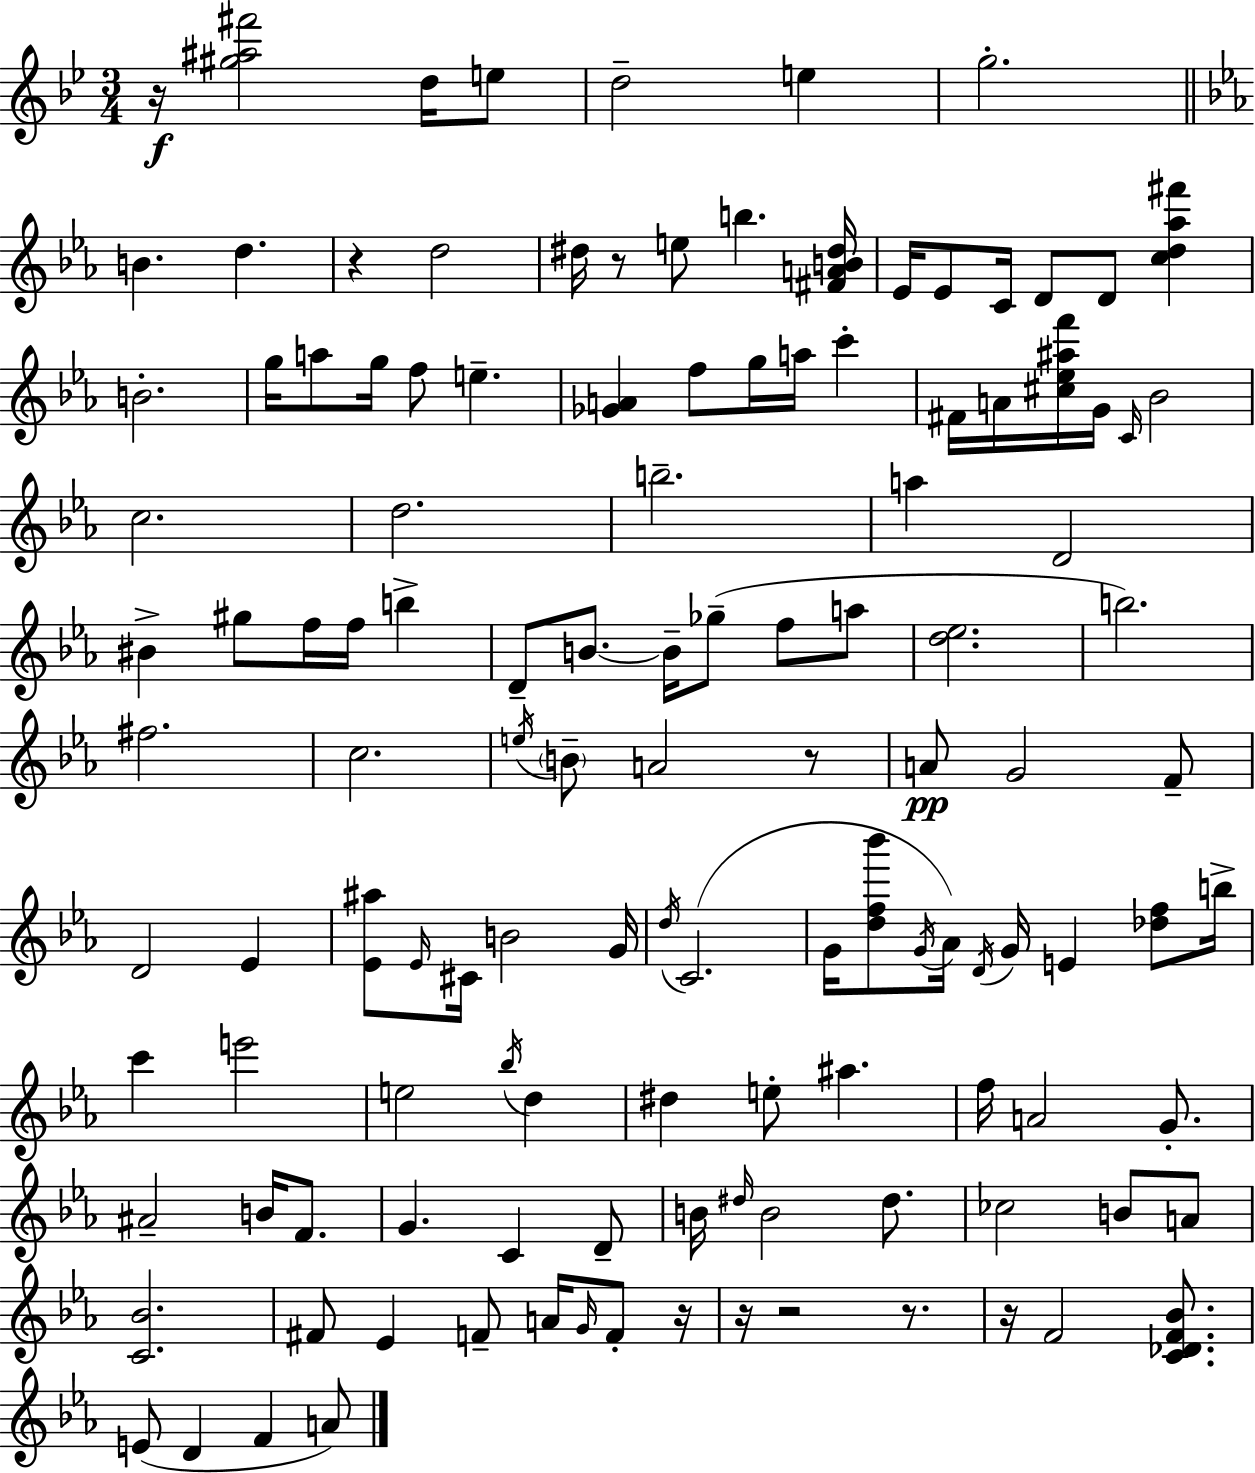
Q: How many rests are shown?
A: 9